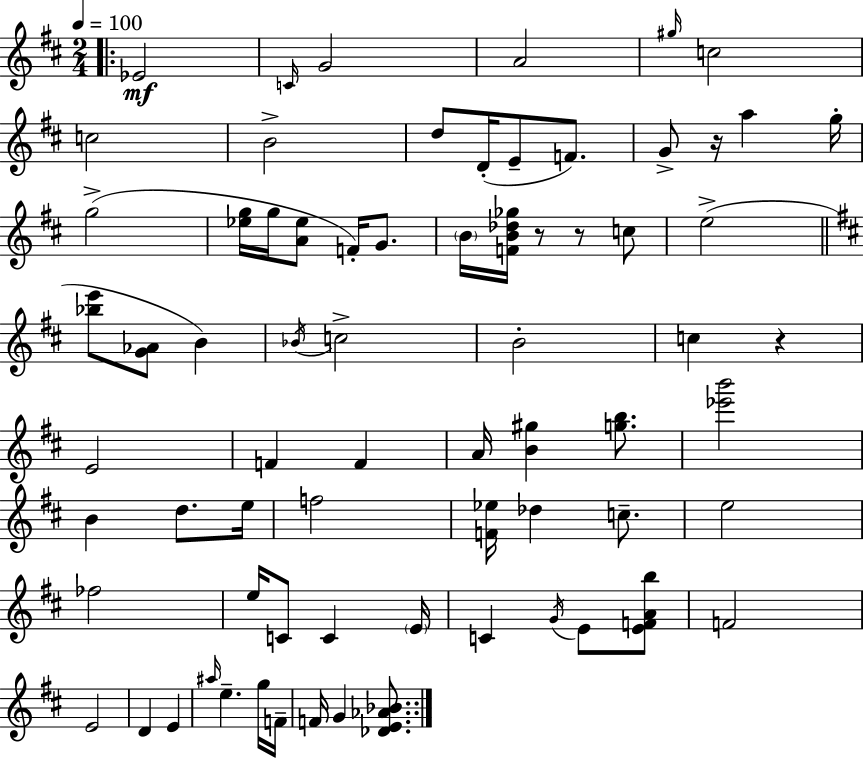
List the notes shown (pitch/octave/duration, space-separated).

Eb4/h {C4/s} G4/h A4/h {G#5/s} C5/h C5/h B4/h D5/e D4/s E4/e F4/e. G4/e R/s A5/q G5/s G5/h [Eb5,G5]/s G5/s [A4,Eb5]/e F4/s G4/e. B4/s [F4,B4,Db5,Gb5]/s R/e R/e C5/e E5/h [Bb5,E6]/e [G4,Ab4]/e B4/q {Bb4/s} C5/h B4/h C5/q R/q E4/h F4/q F4/q A4/s [B4,G#5]/q [G5,B5]/e. [Eb6,B6]/h B4/q D5/e. E5/s F5/h [F4,Eb5]/s Db5/q C5/e. E5/h Fb5/h E5/s C4/e C4/q E4/s C4/q {G4/s} E4/e [E4,F4,A4,B5]/e F4/h E4/h D4/q E4/q {A#5/s} E5/q. G5/s F4/s F4/s G4/q [Db4,E4,Ab4,Bb4]/e.